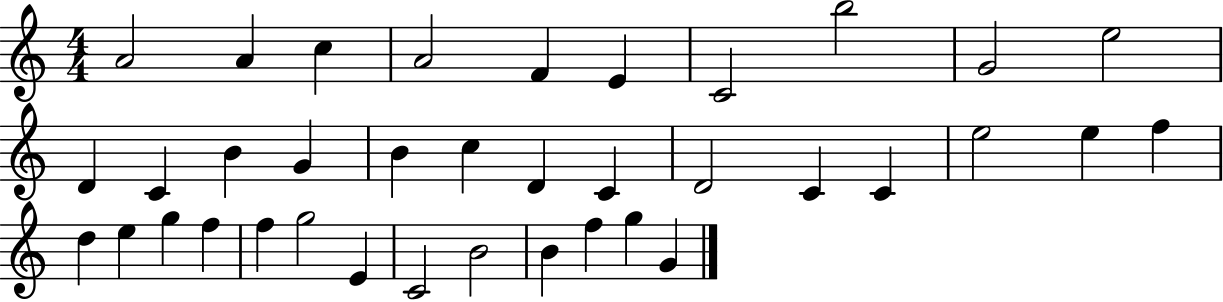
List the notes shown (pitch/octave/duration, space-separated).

A4/h A4/q C5/q A4/h F4/q E4/q C4/h B5/h G4/h E5/h D4/q C4/q B4/q G4/q B4/q C5/q D4/q C4/q D4/h C4/q C4/q E5/h E5/q F5/q D5/q E5/q G5/q F5/q F5/q G5/h E4/q C4/h B4/h B4/q F5/q G5/q G4/q